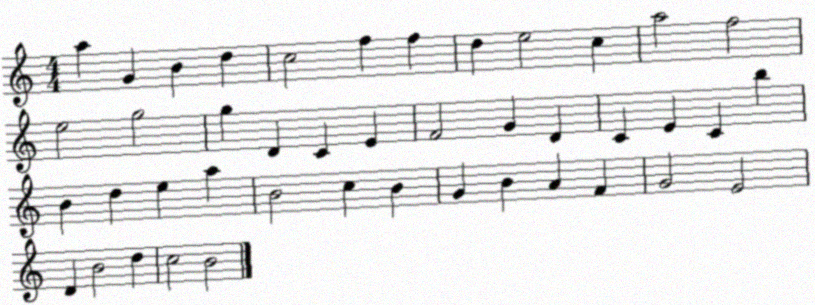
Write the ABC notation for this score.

X:1
T:
M:4/4
L:1/8
K:C
a2 G2 B2 d2 | c4 f2 f2 | d2 e4 c2 | a4 f4 |
e4 g4 | g2 D2 C2 E2 | F4 G2 D2 | C2 E2 C2 b2 |
B2 d2 e2 a2 | B4 c2 B2 | G2 B2 A2 F2 | G4 E4 |
D2 B4 d2 | c4 B4 |]